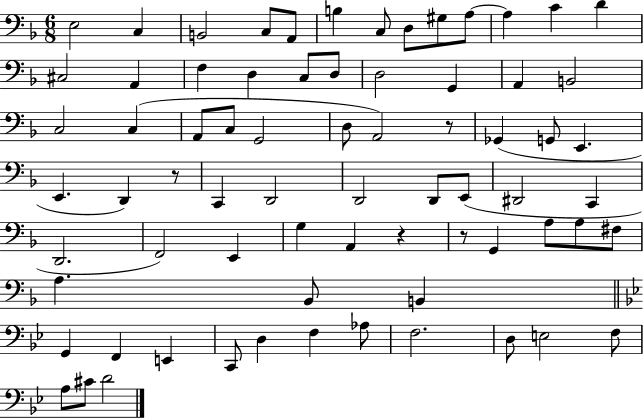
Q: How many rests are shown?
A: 4